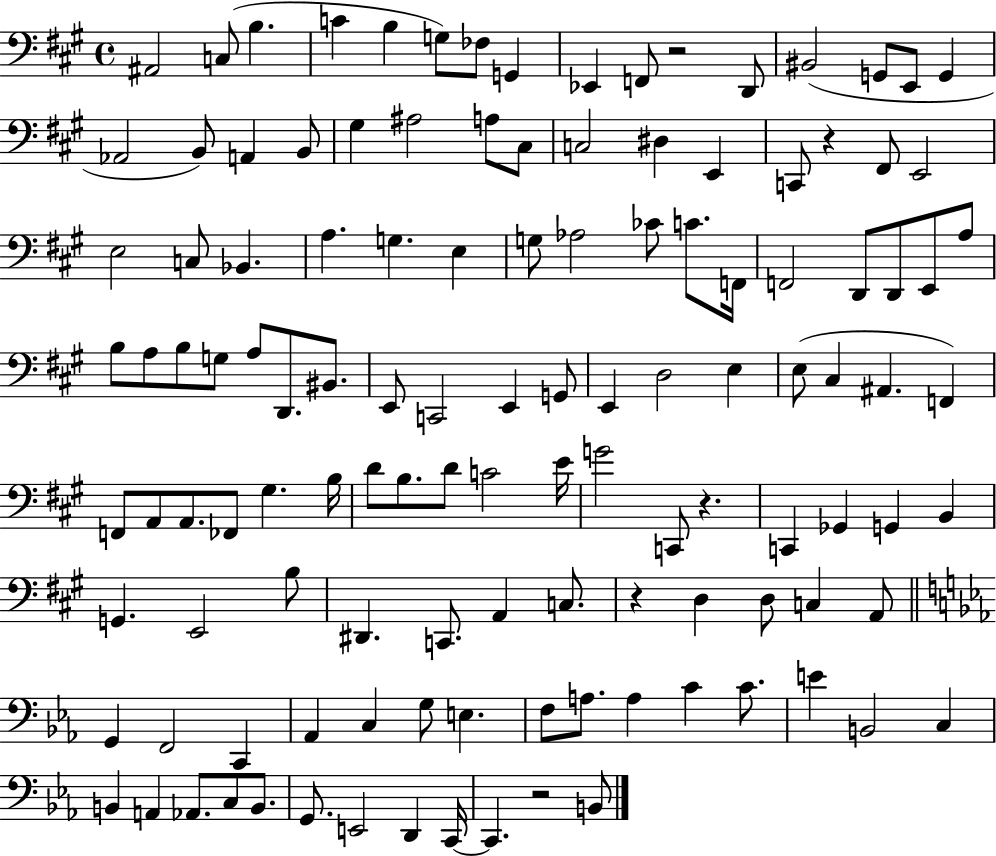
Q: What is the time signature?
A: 4/4